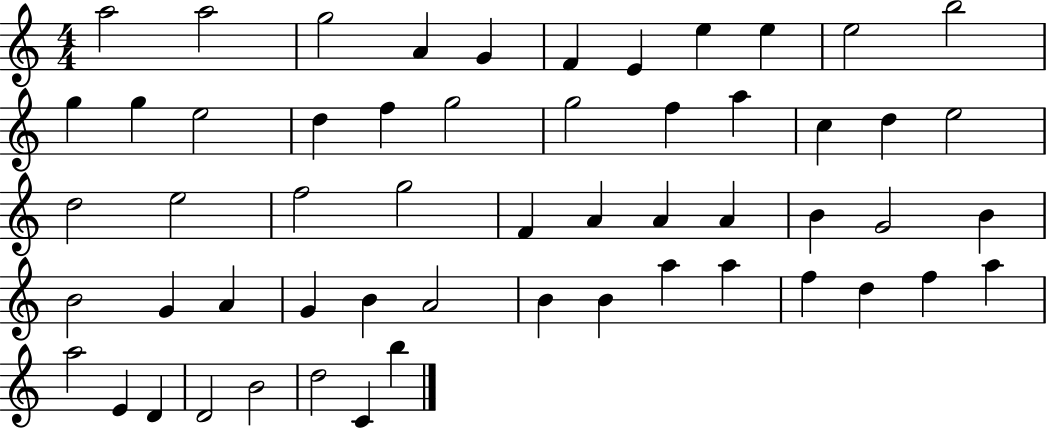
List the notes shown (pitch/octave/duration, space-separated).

A5/h A5/h G5/h A4/q G4/q F4/q E4/q E5/q E5/q E5/h B5/h G5/q G5/q E5/h D5/q F5/q G5/h G5/h F5/q A5/q C5/q D5/q E5/h D5/h E5/h F5/h G5/h F4/q A4/q A4/q A4/q B4/q G4/h B4/q B4/h G4/q A4/q G4/q B4/q A4/h B4/q B4/q A5/q A5/q F5/q D5/q F5/q A5/q A5/h E4/q D4/q D4/h B4/h D5/h C4/q B5/q